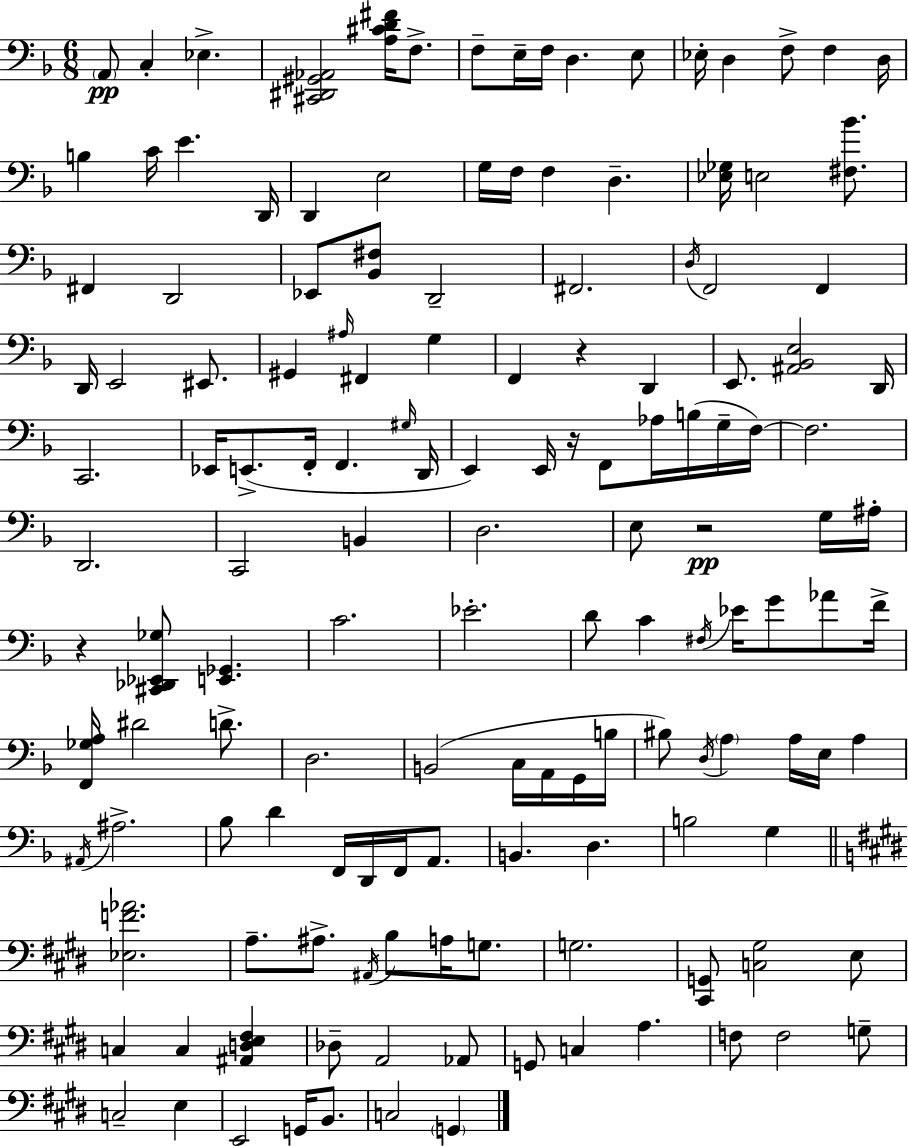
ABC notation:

X:1
T:
M:6/8
L:1/8
K:F clef=bass
!pp!A,, .C,2 !accent!_E,3 | [^C,,^D,,^G,,_A,,]4 [=A,^C=D^F]/2 !accent!=F,3/2 | !tenuto!F, !tenuto!E,/2 F,/2 D,3 E, | ._E,/2 D,2 !accent!F, F,2 D,/2 |
=B,2 C/2 E3 D,,/2 | D,,2 E,4 | G,/2 F,/2 F,2 !tenuto!D,3 | [_E,_G,]/2 =E,4 [^F,B]3/2 |
^F,,2 D,,4 | _E,, [B,,^F,] !tenuto!D,,4 | ^F,,6 | {/D,/2} F,,4 F,,2 |
D,,/2 E,,4 ^E,,3/2 | ^G,,2 {^A,/2} ^F,,2 =G,2 | F,,2 z2 D,,2 | E,,3/2 [^A,,B,,E,]4 D,,/2 |
C,,6 | _E,,/2 (!accent!=E,,3/2 .F,,/2 F,,3 {^G,/2} D,,/2 | E,,2) E,,/2 z/2 F,, _A,/2 (=B,/2 !tenuto!G,/2 F,/2-) | F,6 |
D,,6 | C,,4 =B,,2 | D,6 | E, !pp!z4 G,/2 .^A,/2 |
z2 [^C,,_D,,_E,,_G,] [=E,,_G,,]3 | C6 | ._E6 | D C2 {/^F,/2} _E/2 G _A !accent!=F/2 |
[F,,_G,A,]/2 ^D4 !accent!=D3/2 | D,6 | (=B,,4 C,/2 A,,/2 G,,/2 =B,/2 | ^B,) {/D,/2} A,2 A,/2 E,/2 A,2 |
{/^A,,/2} !accent!^A,6 | B, D2 F,,/2 D,,/2 F,,/2 A,,3/2 | =B,,3 D,3 | =B,4 G,2 ||
K:E clef=bass
[_E,=F_A]6 | !tenuto!A,3/2 !accent!^A,3/2 {/^A,,/2} B, =A,/2 =G,3/2 | =G,6 | [C,,=G,,] [=C,^G,]4 E, |
=C,2 =C,2 [^A,,=D,E,F,]2 | !tenuto!_D, A,,4 _A,, | =G,, =C,2 A,3 | =F, =F,4 !tenuto!=G, |
!tenuto!=C,4 E,2 | E,,4 =G,,/2 B,,3/2 | =C,4 =G,,2 |]